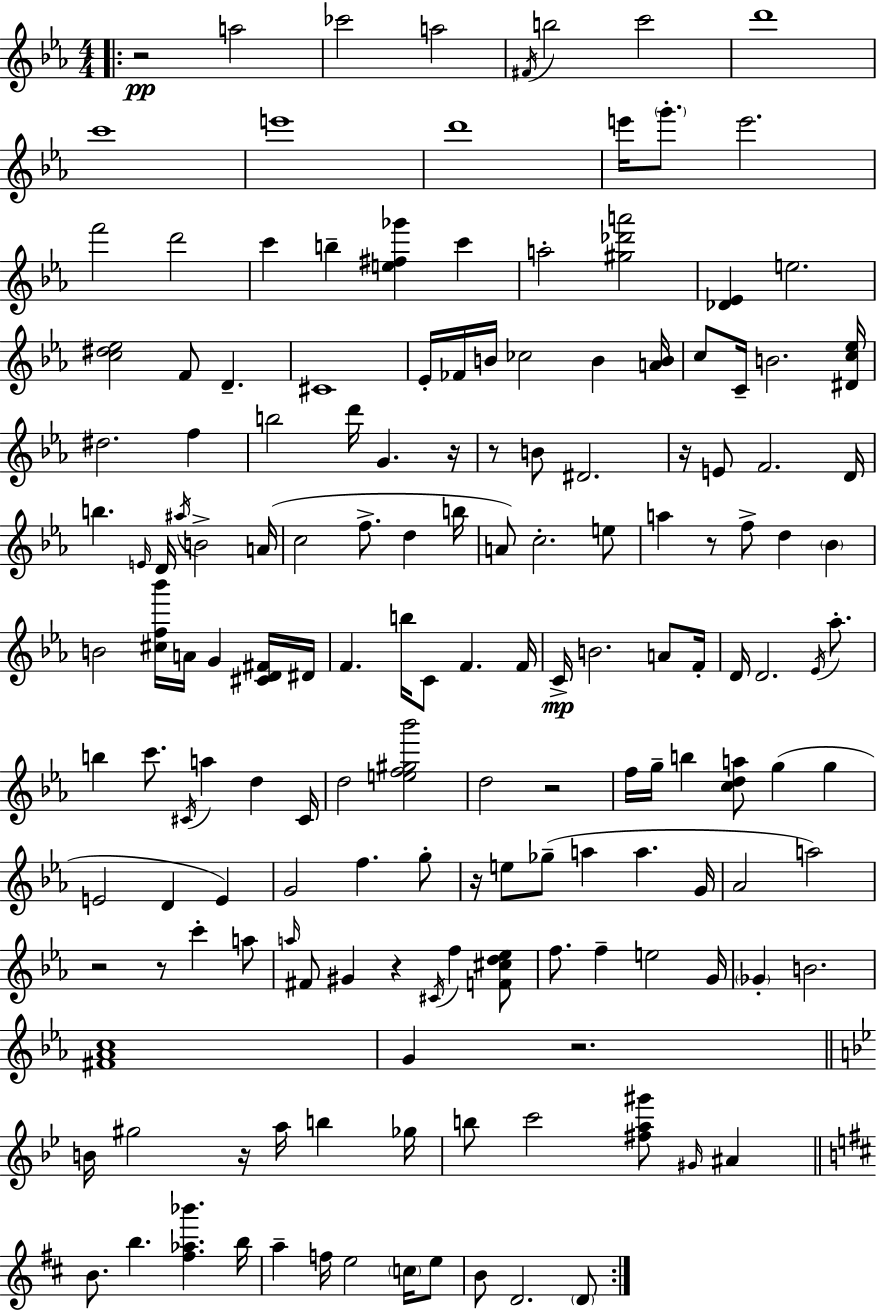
R/h A5/h Cb6/h A5/h {F#4/s} B5/h C6/h D6/w C6/w E6/w D6/w E6/s G6/e. E6/h. F6/h D6/h C6/q B5/q [E5,F#5,Gb6]/q C6/q A5/h [G#5,Db6,A6]/h [Db4,Eb4]/q E5/h. [C5,D#5,Eb5]/h F4/e D4/q. C#4/w Eb4/s Fb4/s B4/s Cb5/h B4/q [A4,B4]/s C5/e C4/s B4/h. [D#4,C5,Eb5]/s D#5/h. F5/q B5/h D6/s G4/q. R/s R/e B4/e D#4/h. R/s E4/e F4/h. D4/s B5/q. {E4/s} D4/s {A#5/s} B4/h A4/s C5/h F5/e. D5/q B5/s A4/e C5/h. E5/e A5/q R/e F5/e D5/q Bb4/q B4/h [C#5,F5,Bb6]/s A4/s G4/q [C#4,D4,F#4]/s D#4/s F4/q. B5/s C4/e F4/q. F4/s C4/s B4/h. A4/e F4/s D4/s D4/h. {Eb4/s} Ab5/e. B5/q C6/e. {C#4/s} A5/q D5/q C#4/s D5/h [E5,F5,G#5,Bb6]/h D5/h R/h F5/s G5/s B5/q [C5,D5,A5]/e G5/q G5/q E4/h D4/q E4/q G4/h F5/q. G5/e R/s E5/e Gb5/e A5/q A5/q. G4/s Ab4/h A5/h R/h R/e C6/q A5/e {A5/s} F#4/e G#4/q R/q {C#4/s} F5/q [F4,C#5,D5,Eb5]/e F5/e. F5/q E5/h G4/s Gb4/q B4/h. [F#4,Ab4,C5]/w G4/q R/h. B4/s G#5/h R/s A5/s B5/q Gb5/s B5/e C6/h [F#5,A5,G#6]/e {G#4/s} A#4/q B4/e. B5/q. [F#5,Ab5,Bb6]/q. B5/s A5/q F5/s E5/h C5/s E5/e B4/e D4/h. D4/e